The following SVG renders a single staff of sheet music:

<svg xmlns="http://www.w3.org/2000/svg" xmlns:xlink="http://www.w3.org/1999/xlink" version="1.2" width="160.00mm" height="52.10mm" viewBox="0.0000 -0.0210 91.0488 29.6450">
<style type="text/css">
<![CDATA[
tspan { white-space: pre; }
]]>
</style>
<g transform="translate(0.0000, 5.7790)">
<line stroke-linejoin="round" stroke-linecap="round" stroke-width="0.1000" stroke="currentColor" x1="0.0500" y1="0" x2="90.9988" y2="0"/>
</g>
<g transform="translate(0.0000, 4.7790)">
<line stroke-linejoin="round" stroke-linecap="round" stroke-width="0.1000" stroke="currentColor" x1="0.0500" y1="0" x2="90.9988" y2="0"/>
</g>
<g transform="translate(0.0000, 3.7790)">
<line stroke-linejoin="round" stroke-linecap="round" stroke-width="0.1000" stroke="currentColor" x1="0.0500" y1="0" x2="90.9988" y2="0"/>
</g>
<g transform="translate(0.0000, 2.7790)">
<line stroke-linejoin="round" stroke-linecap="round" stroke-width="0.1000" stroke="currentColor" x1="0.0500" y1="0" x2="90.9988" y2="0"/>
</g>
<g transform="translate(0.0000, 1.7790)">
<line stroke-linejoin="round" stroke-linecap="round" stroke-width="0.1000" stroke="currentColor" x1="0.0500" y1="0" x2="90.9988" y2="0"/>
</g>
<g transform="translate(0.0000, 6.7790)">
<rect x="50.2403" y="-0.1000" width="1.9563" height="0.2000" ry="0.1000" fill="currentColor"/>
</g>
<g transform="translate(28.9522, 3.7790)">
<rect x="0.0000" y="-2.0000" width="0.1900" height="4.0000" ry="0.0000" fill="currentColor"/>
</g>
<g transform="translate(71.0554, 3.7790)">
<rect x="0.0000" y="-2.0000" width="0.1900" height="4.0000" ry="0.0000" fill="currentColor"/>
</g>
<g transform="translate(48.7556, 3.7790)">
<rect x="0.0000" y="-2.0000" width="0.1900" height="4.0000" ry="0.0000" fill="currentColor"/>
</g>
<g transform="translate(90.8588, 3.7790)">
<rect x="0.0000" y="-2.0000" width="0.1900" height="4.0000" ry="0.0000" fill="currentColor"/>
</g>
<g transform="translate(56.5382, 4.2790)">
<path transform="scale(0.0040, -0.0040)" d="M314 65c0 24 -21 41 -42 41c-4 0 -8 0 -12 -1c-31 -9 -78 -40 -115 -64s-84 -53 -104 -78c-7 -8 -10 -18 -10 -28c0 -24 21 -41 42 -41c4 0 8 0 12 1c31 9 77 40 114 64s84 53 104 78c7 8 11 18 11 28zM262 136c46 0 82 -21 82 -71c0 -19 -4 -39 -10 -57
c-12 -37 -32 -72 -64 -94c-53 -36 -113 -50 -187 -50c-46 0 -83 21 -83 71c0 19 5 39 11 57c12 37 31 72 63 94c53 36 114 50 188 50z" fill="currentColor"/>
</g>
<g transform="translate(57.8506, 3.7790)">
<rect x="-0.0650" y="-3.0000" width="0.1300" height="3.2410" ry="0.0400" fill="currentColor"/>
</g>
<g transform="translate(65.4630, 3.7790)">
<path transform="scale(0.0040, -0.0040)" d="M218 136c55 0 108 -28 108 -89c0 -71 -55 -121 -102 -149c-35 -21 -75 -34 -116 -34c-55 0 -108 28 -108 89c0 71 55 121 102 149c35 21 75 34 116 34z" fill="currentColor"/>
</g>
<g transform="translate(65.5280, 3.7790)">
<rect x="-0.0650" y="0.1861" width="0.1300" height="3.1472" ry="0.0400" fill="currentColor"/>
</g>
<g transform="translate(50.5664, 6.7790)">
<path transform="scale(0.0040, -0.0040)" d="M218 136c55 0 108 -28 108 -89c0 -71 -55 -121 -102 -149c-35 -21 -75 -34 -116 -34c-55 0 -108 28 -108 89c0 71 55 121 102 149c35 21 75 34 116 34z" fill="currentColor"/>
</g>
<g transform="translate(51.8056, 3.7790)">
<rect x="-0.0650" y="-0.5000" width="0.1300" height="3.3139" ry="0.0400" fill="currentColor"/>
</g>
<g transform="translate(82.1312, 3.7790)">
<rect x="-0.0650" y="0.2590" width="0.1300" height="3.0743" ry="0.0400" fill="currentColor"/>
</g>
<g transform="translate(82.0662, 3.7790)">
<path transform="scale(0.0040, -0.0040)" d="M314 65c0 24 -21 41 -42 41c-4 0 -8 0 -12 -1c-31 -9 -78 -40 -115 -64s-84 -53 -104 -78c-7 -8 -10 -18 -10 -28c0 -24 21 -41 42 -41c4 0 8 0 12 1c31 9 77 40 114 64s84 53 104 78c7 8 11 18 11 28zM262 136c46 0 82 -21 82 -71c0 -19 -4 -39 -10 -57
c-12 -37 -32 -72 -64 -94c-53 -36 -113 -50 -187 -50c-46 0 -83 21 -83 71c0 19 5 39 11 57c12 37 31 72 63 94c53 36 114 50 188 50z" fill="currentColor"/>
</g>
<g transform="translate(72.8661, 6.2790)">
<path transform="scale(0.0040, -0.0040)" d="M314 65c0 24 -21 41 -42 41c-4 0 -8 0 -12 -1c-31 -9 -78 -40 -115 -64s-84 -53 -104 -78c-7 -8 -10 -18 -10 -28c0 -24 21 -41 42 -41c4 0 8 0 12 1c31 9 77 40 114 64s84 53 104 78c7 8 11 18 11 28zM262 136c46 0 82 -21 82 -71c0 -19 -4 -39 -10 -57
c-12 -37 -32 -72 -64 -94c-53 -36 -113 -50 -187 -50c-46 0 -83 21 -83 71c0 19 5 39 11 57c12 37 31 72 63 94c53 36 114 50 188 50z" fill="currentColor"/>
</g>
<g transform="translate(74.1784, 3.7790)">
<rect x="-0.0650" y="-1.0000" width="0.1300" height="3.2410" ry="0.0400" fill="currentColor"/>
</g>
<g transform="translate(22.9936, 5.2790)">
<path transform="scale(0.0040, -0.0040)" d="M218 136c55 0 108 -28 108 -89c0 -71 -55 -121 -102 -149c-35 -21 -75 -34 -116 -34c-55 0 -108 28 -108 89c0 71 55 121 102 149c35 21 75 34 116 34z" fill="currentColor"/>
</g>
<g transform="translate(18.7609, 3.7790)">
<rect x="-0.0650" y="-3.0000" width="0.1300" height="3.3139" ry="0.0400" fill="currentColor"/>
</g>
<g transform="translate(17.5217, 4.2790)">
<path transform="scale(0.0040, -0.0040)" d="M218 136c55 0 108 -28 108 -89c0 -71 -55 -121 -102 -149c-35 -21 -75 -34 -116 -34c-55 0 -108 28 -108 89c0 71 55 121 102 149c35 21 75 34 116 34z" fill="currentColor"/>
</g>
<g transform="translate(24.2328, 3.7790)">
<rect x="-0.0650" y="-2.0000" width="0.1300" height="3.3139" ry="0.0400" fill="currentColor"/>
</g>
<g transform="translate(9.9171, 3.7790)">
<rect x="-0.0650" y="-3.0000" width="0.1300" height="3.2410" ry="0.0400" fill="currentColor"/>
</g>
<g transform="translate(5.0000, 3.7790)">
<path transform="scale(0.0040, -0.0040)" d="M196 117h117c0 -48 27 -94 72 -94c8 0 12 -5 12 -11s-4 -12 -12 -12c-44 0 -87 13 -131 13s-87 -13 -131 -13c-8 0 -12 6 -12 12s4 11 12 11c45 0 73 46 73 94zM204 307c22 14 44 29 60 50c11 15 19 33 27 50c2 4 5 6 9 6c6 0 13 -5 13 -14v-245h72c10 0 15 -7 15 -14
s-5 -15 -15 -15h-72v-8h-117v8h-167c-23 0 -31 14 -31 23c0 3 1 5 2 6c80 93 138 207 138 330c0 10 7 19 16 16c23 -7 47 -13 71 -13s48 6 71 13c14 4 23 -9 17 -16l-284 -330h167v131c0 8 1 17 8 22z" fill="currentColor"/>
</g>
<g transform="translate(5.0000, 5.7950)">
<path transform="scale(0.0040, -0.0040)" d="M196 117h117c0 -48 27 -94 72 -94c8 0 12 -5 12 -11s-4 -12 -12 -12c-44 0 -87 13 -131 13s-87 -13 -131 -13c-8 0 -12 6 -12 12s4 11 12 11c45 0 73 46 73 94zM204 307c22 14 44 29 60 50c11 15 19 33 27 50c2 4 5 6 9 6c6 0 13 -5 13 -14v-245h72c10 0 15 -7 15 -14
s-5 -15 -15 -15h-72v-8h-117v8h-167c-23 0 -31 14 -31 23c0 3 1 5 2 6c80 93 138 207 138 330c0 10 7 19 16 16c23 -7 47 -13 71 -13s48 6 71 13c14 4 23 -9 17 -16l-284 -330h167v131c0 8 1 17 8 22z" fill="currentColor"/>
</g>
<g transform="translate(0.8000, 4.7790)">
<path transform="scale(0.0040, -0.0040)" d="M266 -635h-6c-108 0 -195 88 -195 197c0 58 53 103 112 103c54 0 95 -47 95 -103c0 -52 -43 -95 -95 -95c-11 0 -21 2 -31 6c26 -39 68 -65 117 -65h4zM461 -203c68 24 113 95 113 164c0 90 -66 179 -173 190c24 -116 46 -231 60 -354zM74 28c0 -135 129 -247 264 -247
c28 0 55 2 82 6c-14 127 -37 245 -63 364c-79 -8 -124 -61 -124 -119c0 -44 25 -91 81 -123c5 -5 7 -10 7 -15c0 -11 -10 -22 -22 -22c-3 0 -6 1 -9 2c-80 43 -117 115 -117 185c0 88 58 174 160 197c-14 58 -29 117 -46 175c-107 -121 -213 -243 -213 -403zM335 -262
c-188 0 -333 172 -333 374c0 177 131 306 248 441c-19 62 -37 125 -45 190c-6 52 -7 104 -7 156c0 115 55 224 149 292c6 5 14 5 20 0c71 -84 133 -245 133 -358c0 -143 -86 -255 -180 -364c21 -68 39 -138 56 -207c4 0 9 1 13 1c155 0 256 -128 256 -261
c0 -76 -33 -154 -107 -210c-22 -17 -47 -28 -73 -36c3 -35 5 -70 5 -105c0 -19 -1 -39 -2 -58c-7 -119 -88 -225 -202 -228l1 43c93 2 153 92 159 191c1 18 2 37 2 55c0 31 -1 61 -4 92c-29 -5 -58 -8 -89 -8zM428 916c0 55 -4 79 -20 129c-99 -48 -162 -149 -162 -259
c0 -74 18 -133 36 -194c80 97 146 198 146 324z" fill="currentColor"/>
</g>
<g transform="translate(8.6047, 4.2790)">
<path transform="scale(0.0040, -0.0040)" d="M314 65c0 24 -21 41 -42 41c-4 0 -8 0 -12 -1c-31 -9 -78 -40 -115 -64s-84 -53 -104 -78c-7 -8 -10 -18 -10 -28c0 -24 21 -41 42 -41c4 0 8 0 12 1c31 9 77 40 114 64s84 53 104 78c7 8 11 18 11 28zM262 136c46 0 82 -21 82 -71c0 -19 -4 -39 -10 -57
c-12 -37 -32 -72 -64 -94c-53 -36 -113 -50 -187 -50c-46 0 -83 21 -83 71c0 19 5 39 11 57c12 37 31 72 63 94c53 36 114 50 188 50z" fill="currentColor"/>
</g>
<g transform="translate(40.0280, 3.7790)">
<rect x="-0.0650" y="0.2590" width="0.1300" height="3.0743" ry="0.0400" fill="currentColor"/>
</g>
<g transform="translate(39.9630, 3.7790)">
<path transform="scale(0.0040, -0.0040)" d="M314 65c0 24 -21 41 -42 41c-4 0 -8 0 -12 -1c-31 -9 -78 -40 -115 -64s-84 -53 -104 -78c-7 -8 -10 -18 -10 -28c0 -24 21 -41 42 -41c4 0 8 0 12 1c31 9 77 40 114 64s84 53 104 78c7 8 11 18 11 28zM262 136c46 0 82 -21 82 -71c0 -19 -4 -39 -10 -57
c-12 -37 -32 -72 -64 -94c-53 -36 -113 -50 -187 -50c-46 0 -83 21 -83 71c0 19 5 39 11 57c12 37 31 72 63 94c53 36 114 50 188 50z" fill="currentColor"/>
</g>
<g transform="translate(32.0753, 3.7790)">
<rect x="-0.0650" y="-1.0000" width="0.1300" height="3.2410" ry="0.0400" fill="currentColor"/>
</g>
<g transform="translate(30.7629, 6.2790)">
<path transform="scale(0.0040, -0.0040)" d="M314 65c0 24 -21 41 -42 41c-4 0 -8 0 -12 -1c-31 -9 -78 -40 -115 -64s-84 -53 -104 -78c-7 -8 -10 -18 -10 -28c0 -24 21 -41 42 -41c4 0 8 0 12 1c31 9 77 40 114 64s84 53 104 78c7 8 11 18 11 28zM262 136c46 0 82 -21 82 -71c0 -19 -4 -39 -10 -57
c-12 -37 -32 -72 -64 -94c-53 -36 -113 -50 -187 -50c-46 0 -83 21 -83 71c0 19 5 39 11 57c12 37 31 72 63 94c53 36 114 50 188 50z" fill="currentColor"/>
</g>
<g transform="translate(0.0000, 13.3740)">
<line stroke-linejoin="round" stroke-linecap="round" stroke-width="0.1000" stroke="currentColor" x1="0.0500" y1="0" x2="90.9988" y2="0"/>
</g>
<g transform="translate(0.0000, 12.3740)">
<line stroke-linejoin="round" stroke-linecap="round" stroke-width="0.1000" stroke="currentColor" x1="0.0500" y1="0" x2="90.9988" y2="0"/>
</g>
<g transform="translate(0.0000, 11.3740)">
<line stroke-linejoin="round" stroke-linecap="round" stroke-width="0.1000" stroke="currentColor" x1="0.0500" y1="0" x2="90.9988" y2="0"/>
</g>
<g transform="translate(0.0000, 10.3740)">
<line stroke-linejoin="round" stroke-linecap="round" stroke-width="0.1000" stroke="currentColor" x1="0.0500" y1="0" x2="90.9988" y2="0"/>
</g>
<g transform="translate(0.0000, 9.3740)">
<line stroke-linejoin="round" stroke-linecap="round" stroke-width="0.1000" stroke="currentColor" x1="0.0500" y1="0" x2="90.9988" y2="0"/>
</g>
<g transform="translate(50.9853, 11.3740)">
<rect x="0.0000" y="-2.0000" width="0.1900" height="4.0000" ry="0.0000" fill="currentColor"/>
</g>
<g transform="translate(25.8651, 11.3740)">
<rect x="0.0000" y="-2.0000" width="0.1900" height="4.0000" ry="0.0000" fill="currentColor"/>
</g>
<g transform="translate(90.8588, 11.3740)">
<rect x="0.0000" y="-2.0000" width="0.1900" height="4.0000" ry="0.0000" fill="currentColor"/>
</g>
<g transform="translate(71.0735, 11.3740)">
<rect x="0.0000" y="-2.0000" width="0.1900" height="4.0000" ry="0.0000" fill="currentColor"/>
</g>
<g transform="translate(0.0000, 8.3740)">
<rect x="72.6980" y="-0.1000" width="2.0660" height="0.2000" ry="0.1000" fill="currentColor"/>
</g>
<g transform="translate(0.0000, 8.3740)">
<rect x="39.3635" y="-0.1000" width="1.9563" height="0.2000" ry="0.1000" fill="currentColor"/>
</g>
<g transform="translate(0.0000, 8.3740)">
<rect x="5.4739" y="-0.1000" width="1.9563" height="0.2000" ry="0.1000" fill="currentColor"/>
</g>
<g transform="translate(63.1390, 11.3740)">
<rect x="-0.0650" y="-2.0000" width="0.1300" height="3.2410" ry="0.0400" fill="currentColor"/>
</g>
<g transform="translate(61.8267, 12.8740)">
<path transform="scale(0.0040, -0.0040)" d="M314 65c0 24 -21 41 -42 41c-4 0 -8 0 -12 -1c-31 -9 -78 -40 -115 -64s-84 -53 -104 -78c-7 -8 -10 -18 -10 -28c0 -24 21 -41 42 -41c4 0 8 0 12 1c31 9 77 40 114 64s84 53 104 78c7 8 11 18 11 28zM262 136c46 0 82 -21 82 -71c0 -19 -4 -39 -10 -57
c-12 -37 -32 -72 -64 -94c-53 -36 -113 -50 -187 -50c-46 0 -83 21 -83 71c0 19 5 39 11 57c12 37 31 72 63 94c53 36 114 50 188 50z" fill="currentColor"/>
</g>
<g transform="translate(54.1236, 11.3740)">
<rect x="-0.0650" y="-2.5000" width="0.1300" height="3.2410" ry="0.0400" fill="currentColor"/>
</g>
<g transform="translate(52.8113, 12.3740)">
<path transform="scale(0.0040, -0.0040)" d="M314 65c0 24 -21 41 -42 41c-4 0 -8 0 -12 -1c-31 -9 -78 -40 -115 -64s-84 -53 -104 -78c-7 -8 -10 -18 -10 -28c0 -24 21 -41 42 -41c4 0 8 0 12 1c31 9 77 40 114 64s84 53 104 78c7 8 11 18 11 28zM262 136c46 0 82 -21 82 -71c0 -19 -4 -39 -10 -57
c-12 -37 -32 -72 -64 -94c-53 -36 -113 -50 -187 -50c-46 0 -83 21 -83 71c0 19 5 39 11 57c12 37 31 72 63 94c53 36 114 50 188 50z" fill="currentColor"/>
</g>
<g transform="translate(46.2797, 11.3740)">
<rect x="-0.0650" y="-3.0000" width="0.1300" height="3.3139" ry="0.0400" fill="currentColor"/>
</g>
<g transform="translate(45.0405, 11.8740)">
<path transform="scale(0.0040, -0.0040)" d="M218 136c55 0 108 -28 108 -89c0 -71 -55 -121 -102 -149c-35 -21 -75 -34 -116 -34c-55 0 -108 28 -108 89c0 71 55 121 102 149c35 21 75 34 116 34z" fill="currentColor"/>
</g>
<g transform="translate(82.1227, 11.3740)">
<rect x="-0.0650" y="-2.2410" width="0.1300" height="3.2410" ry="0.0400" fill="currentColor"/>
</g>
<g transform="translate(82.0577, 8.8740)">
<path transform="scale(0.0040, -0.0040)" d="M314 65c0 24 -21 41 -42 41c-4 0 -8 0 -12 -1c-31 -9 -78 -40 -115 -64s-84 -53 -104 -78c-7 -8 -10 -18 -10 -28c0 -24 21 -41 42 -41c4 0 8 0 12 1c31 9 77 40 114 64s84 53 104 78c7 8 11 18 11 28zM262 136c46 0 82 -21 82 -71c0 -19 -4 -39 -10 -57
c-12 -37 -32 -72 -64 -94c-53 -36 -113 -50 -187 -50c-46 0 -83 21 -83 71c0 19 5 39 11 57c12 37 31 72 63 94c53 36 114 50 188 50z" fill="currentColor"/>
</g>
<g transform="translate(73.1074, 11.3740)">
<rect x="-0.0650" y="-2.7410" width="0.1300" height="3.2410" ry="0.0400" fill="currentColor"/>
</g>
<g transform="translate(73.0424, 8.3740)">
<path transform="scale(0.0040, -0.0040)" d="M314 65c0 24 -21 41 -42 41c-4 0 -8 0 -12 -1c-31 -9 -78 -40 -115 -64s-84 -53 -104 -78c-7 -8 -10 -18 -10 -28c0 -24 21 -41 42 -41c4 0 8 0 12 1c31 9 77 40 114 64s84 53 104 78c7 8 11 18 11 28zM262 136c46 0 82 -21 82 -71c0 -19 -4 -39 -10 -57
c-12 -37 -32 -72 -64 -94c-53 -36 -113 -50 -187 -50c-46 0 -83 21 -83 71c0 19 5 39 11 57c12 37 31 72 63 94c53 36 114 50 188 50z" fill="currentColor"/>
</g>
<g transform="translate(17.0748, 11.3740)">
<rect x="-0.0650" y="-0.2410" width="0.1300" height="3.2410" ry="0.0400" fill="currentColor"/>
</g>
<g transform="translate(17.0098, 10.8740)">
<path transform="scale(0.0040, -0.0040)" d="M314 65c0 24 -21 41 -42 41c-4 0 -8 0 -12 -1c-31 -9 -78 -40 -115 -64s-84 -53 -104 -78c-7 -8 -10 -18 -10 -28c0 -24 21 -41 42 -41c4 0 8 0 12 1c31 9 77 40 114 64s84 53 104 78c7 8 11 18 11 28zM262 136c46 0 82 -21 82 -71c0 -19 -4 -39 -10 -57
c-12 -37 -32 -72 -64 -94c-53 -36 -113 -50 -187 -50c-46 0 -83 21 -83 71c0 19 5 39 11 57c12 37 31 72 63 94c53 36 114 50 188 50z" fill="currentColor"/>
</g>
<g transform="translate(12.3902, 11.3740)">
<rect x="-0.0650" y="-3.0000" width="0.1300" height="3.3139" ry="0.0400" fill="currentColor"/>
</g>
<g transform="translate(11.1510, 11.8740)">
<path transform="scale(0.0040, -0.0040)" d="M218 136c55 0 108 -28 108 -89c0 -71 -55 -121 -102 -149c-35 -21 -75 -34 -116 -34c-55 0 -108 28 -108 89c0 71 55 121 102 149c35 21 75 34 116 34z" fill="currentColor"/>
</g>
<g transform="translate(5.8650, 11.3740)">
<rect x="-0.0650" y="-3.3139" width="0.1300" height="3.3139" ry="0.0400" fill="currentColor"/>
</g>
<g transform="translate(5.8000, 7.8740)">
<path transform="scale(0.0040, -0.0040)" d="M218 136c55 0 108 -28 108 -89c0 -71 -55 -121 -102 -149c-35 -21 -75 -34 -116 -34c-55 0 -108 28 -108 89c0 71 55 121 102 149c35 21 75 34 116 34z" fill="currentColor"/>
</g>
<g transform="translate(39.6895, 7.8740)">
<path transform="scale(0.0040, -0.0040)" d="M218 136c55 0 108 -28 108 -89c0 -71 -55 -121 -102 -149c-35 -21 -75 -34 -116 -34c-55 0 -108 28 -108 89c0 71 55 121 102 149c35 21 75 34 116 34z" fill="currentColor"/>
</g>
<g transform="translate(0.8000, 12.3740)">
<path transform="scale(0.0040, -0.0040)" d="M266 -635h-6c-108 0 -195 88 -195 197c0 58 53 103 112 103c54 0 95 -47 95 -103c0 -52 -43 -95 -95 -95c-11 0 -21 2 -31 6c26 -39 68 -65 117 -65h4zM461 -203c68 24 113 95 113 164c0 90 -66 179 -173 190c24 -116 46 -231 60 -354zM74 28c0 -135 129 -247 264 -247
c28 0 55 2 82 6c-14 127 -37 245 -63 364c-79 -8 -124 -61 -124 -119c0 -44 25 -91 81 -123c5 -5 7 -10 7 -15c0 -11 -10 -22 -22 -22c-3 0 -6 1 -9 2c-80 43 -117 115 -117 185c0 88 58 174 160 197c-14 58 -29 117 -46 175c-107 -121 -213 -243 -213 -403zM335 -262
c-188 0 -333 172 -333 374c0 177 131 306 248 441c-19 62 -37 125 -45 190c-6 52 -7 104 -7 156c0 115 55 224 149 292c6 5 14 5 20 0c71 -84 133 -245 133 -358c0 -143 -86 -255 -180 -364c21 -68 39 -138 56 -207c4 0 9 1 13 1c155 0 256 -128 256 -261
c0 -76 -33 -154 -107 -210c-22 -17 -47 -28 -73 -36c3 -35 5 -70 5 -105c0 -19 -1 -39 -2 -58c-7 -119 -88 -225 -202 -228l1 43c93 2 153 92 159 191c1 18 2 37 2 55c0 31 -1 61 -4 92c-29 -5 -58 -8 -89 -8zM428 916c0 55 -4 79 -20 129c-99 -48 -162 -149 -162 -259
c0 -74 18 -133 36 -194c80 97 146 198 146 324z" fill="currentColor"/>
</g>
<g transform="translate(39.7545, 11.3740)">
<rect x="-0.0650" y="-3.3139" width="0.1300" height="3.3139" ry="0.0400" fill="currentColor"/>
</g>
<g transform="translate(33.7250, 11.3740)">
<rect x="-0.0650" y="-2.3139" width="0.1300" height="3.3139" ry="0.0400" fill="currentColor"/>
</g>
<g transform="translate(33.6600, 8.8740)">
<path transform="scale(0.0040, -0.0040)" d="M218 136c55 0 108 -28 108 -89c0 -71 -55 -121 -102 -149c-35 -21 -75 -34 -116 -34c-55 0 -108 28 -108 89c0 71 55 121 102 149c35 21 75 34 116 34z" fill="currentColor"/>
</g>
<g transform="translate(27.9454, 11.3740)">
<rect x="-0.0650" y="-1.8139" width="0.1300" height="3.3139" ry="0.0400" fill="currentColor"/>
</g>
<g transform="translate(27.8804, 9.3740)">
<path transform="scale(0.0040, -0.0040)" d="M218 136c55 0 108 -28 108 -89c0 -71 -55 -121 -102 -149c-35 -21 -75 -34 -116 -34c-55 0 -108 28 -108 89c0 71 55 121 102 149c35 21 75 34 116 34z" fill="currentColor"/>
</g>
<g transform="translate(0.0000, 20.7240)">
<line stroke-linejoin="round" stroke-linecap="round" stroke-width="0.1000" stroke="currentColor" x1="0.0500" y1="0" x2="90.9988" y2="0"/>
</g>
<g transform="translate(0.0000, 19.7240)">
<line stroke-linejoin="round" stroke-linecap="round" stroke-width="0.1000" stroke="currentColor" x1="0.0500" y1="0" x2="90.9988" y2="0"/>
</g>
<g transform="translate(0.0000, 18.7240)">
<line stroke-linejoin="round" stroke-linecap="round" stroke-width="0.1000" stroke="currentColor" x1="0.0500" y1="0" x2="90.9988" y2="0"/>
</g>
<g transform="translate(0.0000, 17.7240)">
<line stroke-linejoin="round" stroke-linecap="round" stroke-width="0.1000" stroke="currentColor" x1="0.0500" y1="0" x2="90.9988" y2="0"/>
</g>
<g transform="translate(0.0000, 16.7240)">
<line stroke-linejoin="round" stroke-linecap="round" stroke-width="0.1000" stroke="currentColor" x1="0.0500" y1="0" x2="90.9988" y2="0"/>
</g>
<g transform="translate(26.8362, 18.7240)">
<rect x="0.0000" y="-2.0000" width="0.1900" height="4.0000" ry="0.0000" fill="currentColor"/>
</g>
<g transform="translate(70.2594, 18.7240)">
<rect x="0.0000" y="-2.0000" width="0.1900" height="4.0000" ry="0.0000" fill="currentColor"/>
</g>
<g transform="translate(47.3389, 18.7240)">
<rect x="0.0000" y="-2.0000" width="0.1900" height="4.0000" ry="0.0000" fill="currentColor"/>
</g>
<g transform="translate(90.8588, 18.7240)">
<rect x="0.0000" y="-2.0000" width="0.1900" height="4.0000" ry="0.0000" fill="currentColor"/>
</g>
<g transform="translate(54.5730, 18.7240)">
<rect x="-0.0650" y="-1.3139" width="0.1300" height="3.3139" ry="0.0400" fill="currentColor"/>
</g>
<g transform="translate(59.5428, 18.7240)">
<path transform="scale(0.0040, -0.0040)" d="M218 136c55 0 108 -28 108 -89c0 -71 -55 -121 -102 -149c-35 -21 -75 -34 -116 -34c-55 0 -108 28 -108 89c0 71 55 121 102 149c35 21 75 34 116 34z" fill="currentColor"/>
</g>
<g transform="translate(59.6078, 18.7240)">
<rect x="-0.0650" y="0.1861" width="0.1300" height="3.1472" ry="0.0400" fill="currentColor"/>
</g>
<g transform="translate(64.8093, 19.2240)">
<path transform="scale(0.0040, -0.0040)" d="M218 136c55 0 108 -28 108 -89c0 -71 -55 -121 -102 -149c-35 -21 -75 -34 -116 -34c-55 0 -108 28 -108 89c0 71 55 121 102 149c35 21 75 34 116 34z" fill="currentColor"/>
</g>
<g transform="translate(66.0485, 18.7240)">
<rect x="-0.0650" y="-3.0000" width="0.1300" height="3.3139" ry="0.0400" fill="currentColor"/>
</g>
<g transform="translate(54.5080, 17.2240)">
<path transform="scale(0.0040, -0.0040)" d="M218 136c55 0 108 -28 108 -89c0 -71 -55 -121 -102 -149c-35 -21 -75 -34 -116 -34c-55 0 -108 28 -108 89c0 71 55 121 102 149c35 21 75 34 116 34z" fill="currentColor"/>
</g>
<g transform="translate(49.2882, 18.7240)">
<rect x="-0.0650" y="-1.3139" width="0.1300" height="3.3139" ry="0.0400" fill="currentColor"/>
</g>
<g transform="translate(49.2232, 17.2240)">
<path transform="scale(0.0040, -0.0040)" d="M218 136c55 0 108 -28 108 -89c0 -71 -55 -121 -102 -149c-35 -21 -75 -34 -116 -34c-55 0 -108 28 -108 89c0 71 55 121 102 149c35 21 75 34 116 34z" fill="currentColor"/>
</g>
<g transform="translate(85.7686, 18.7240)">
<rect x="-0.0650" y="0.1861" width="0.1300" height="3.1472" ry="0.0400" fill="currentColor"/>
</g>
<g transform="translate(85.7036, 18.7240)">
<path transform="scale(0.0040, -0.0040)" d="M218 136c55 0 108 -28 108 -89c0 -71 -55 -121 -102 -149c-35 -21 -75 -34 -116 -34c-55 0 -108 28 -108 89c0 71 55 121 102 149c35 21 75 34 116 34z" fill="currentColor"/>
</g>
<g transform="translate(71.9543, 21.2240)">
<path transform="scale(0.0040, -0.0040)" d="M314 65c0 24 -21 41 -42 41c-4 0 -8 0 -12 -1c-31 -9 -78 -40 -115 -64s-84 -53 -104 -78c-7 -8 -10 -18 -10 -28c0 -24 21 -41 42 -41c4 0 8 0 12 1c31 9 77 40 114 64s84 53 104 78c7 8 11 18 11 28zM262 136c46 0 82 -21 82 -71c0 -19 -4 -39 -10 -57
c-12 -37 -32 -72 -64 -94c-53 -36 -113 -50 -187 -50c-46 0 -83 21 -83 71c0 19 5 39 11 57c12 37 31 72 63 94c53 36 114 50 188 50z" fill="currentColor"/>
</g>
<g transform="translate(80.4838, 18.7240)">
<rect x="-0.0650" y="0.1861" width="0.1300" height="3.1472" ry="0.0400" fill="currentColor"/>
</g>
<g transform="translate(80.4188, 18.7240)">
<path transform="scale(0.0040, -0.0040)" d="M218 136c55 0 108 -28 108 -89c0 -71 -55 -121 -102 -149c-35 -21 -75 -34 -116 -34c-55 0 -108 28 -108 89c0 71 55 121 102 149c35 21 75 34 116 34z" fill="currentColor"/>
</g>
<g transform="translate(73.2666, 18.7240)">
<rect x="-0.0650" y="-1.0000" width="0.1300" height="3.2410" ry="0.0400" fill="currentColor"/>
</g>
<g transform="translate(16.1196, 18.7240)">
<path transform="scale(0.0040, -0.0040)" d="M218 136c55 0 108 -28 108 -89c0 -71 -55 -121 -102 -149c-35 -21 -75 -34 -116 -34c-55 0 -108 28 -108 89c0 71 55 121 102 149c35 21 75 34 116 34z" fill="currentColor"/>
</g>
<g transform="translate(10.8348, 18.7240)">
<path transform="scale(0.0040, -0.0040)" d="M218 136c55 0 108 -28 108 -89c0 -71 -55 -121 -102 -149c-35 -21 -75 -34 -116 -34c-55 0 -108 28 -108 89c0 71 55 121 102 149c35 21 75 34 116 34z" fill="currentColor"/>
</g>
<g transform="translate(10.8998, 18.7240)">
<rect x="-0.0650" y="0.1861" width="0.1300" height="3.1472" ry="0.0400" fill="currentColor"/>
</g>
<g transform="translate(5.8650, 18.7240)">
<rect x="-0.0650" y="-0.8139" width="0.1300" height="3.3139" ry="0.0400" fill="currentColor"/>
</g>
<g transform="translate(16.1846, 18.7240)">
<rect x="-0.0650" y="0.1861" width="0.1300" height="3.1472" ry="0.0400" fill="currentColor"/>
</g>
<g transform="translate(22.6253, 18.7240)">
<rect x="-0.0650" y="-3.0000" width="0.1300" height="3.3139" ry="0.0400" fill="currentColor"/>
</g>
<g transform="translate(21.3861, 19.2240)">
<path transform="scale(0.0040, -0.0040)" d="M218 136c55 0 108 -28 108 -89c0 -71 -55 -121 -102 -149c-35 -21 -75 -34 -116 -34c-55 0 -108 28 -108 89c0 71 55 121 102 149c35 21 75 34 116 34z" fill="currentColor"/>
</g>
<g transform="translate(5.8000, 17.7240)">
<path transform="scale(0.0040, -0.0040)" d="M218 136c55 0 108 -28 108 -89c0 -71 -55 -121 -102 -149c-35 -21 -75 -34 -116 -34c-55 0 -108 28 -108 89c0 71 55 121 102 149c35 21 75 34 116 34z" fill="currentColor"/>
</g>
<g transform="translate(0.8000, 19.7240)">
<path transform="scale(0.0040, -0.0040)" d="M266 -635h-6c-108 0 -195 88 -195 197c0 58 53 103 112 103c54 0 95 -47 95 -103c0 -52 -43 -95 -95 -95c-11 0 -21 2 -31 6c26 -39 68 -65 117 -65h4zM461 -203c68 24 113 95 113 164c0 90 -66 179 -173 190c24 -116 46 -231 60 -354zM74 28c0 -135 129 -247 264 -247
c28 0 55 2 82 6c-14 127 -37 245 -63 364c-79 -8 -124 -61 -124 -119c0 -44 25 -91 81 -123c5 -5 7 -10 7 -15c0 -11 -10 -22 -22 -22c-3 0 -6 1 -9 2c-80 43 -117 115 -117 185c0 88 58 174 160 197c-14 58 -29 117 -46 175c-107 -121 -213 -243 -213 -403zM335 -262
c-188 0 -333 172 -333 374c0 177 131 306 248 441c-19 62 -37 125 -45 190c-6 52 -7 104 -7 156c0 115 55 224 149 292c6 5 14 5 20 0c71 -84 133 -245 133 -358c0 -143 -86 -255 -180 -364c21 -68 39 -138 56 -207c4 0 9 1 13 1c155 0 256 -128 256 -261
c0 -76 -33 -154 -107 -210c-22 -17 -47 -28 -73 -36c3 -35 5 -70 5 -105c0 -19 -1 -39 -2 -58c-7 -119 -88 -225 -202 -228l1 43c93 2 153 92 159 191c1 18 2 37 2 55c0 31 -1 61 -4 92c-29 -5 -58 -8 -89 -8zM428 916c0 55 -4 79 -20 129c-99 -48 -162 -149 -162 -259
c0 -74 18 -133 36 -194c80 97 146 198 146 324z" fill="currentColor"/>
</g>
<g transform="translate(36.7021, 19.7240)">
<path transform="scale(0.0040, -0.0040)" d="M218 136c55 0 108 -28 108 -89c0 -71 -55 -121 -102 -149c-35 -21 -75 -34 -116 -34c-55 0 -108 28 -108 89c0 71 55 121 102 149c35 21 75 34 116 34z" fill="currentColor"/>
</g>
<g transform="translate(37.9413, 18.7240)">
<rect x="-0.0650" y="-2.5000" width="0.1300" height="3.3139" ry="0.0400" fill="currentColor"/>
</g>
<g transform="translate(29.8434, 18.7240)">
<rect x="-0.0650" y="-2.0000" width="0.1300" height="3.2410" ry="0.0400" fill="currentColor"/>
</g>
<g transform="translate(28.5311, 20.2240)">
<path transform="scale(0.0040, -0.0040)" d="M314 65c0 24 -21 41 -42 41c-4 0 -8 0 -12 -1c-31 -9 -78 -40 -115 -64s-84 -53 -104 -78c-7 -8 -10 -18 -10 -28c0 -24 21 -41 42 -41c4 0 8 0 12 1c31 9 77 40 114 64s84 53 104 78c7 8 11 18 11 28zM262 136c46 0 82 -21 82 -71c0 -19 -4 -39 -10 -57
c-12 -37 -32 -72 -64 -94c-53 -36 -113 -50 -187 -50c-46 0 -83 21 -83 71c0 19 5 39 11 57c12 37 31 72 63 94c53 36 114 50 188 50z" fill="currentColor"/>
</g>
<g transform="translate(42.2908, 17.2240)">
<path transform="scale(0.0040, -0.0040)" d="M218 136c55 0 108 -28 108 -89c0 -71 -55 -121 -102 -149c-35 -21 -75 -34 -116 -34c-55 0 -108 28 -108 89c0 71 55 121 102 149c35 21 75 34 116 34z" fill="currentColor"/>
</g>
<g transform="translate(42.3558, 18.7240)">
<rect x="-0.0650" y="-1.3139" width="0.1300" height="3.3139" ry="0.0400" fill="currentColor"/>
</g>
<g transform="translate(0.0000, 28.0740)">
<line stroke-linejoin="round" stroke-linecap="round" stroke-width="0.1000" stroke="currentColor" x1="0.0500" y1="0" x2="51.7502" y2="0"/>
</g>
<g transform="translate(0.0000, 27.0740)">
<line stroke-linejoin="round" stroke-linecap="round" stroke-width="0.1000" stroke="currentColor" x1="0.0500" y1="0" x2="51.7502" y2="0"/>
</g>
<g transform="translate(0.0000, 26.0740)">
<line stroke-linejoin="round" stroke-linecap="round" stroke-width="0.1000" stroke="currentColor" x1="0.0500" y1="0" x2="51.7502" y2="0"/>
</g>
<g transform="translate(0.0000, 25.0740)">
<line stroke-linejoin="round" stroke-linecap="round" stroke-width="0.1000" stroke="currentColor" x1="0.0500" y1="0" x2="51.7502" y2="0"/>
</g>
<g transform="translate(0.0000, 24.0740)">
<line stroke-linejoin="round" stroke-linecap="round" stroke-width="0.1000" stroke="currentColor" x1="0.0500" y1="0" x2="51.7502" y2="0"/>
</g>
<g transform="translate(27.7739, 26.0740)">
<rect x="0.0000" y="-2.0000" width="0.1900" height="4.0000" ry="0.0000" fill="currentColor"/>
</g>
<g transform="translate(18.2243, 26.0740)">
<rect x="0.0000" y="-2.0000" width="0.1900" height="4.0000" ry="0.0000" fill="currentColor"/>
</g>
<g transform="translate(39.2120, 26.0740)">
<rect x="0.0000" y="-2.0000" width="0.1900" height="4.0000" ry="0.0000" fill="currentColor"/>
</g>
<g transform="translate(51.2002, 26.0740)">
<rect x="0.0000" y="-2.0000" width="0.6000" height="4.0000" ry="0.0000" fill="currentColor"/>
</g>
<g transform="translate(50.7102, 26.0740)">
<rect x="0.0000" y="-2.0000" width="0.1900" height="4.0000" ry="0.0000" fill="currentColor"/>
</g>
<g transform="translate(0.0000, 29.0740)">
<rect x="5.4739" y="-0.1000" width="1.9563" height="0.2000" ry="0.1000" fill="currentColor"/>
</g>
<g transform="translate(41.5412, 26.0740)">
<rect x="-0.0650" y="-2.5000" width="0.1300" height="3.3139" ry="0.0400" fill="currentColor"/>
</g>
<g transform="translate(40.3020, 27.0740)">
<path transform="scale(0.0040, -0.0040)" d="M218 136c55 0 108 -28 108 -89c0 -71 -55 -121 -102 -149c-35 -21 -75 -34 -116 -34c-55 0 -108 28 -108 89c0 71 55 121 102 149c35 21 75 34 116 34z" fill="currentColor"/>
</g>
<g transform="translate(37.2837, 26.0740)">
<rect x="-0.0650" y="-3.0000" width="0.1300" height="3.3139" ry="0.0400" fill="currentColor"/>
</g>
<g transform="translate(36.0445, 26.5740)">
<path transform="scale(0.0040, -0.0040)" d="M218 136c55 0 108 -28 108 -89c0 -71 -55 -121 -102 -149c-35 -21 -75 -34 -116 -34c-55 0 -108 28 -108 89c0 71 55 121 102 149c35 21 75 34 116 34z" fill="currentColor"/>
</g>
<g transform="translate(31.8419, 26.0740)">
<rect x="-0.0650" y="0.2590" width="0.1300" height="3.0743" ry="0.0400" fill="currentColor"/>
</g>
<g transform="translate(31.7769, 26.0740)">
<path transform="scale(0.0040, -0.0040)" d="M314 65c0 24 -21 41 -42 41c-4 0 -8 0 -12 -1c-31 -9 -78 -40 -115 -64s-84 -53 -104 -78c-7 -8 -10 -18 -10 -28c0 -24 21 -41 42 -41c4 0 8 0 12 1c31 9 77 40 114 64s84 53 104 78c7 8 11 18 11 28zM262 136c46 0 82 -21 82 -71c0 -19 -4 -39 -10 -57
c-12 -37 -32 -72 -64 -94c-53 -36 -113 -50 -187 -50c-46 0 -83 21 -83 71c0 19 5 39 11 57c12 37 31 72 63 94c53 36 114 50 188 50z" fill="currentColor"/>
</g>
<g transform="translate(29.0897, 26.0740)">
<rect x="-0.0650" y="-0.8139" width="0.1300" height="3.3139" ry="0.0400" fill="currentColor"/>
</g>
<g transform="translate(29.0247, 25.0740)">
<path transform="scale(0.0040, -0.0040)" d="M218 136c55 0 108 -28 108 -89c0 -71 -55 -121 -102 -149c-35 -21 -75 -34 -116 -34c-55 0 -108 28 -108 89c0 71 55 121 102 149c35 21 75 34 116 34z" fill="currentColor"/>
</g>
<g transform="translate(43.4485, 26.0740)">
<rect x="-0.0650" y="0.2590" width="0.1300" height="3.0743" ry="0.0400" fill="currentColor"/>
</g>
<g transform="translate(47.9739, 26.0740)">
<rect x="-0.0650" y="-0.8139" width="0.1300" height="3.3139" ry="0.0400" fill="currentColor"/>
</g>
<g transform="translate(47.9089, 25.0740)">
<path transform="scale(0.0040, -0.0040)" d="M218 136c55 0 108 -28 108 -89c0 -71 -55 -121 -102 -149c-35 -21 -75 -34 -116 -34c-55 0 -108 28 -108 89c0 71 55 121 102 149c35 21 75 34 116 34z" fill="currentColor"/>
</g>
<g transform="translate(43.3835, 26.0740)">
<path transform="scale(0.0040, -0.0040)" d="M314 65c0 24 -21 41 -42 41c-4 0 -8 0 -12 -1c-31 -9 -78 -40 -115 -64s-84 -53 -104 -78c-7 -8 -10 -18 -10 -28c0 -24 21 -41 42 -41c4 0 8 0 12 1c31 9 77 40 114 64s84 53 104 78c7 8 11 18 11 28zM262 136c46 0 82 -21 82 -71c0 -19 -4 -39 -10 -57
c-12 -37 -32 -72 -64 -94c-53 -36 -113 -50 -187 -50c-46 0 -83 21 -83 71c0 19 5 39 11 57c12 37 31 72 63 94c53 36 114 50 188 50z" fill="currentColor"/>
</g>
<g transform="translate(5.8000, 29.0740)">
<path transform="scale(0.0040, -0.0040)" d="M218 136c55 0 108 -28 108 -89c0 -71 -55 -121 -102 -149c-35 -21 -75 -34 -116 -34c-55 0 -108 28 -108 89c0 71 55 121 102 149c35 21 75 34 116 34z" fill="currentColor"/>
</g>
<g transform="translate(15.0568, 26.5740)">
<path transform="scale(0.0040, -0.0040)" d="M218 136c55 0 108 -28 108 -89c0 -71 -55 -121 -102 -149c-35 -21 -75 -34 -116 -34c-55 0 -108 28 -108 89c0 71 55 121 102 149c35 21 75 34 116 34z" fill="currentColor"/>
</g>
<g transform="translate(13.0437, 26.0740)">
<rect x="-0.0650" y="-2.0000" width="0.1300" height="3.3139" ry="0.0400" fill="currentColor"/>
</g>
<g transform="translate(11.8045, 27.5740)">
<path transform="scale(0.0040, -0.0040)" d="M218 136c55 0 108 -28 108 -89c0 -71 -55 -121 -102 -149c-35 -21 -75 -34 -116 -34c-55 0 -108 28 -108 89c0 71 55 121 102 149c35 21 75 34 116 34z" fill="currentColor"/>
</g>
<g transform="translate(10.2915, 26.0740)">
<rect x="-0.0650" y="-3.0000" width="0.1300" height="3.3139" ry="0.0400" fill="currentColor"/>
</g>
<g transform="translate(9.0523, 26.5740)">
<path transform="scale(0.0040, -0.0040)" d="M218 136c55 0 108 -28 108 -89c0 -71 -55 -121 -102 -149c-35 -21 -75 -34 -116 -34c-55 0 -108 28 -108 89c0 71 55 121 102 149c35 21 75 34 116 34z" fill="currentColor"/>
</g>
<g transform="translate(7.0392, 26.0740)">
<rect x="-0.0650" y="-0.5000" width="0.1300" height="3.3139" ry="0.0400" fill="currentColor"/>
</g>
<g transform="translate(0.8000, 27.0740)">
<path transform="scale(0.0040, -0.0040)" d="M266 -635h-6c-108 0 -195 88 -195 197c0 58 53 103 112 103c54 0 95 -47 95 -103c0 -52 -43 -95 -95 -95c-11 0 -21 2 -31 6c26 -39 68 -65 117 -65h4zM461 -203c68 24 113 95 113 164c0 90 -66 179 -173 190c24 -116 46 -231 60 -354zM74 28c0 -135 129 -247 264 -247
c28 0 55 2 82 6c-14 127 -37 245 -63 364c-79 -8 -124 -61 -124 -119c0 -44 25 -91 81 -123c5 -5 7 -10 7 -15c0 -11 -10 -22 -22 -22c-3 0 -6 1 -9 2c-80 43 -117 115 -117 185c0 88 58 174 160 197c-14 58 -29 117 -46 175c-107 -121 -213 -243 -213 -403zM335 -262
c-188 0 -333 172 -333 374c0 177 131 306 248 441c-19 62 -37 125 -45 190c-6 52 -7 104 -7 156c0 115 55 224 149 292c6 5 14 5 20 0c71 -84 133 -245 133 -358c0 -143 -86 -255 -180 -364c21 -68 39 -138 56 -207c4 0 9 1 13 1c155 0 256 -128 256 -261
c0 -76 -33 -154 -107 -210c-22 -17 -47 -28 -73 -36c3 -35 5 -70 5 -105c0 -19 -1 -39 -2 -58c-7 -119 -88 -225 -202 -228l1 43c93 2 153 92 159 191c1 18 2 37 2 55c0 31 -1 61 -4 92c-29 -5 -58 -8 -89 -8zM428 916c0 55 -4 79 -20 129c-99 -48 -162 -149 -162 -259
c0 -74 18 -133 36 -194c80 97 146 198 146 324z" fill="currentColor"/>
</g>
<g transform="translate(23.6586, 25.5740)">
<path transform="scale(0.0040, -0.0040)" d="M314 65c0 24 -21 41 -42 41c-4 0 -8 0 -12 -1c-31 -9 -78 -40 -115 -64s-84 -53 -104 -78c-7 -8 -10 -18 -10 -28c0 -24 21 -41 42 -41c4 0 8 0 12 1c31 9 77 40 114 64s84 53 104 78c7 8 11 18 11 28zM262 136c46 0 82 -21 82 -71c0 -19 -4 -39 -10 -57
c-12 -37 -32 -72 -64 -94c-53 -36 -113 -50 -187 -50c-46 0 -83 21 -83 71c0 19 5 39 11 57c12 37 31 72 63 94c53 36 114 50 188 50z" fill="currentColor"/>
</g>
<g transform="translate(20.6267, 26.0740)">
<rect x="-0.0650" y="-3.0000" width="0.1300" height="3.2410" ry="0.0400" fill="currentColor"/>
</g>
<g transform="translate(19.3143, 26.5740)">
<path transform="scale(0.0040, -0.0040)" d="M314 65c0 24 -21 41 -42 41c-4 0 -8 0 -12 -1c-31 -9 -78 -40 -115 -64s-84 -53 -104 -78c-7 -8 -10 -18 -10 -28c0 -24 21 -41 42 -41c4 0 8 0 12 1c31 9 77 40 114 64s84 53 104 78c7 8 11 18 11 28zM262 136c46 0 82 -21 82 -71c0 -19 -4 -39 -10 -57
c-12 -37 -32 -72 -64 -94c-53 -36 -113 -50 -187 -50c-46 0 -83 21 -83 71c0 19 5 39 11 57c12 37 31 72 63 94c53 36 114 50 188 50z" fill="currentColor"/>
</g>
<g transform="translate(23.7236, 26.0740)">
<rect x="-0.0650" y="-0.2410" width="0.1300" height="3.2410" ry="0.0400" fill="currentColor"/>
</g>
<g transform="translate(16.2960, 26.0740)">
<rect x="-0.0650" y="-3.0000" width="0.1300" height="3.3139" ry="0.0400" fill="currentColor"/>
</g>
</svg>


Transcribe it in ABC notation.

X:1
T:
M:4/4
L:1/8
K:C
A4 A2 F2 | D4 B4 | C2 A4 B2 | D4 B4 |
b2 A2 c4 | f2 g2 b2 A2 | G4 F4 | a4 g4 |
d2 B2 B2 A2 | F4 G2 e2 | e2 e2 B2 A2 | D4 B2 B2 |
C2 A2 F2 A2 | A4 c4 | d2 B4 A2 | G2 B4 d2 |]